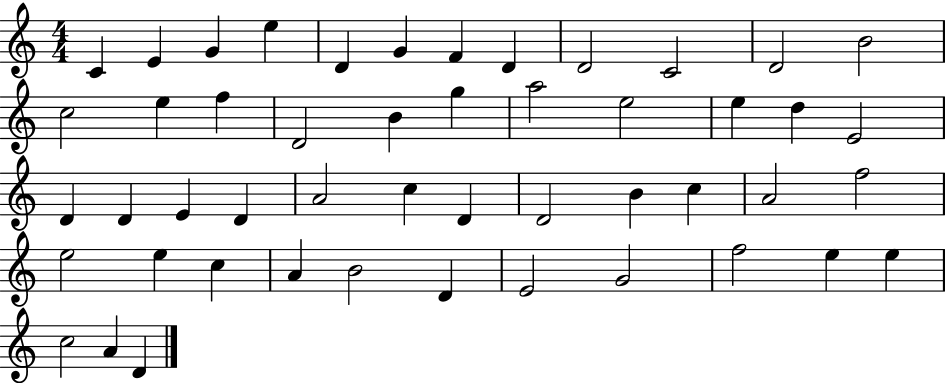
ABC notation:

X:1
T:
M:4/4
L:1/8
K:C
C2 E2 G2 e2 | D2 G2 F2 D2 | D4 C4 | D4 B4 |
c4 e2 f2 | D4 B2 g2 | a4 e4 | e2 d2 E4 |
D2 D2 E2 D2 | A4 c2 D2 | D4 B2 c2 | A4 f4 |
e4 e2 c2 | A2 B4 D2 | E4 G4 | f4 e2 e2 |
c4 A2 D2 |]